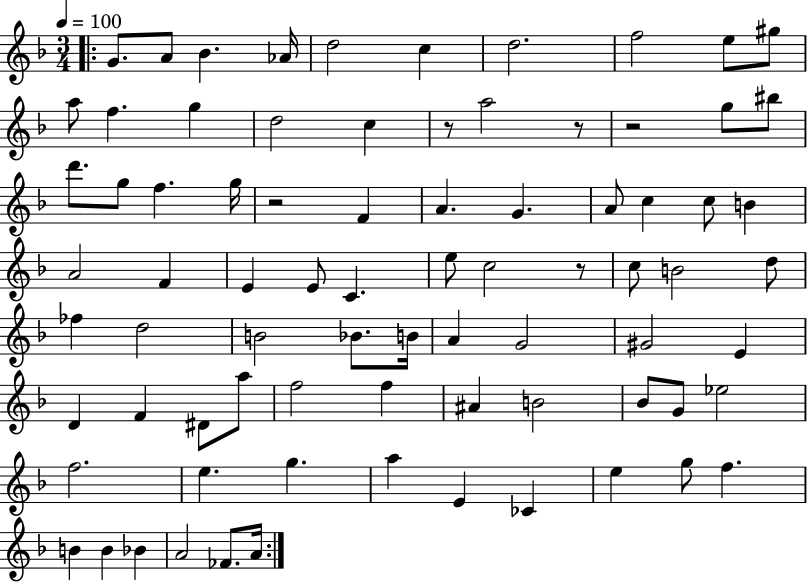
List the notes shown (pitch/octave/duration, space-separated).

G4/e. A4/e Bb4/q. Ab4/s D5/h C5/q D5/h. F5/h E5/e G#5/e A5/e F5/q. G5/q D5/h C5/q R/e A5/h R/e R/h G5/e B#5/e D6/e. G5/e F5/q. G5/s R/h F4/q A4/q. G4/q. A4/e C5/q C5/e B4/q A4/h F4/q E4/q E4/e C4/q. E5/e C5/h R/e C5/e B4/h D5/e Fb5/q D5/h B4/h Bb4/e. B4/s A4/q G4/h G#4/h E4/q D4/q F4/q D#4/e A5/e F5/h F5/q A#4/q B4/h Bb4/e G4/e Eb5/h F5/h. E5/q. G5/q. A5/q E4/q Cb4/q E5/q G5/e F5/q. B4/q B4/q Bb4/q A4/h Fb4/e. A4/s